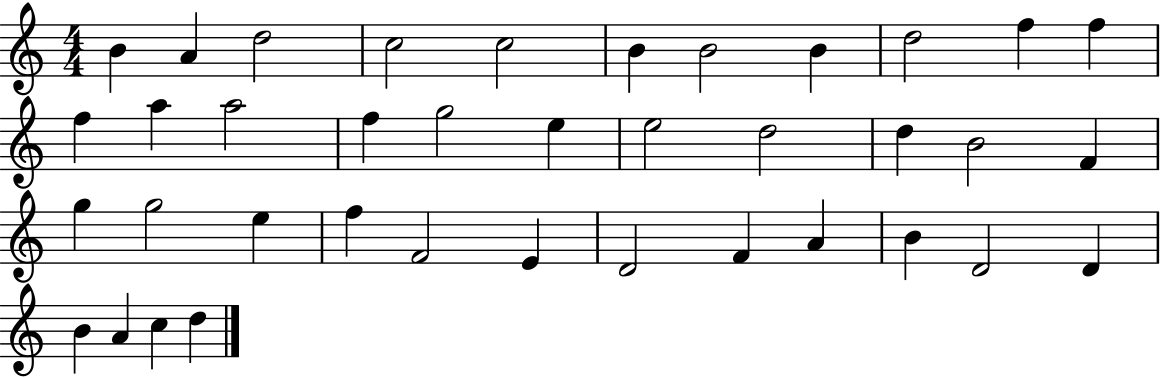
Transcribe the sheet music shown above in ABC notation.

X:1
T:
M:4/4
L:1/8
K:C
B2 A2 d4 | c4 c4 | B2 B4 B2 | d4 f2 f2 |
f2 a2 a4 | f2 g4 e2 | e4 d4 | d2 B4 F2 |
g2 g4 e2 | f2 F4 E2 | D4 F2 A2 | B2 D4 D2 |
B2 A2 c2 d2 |]